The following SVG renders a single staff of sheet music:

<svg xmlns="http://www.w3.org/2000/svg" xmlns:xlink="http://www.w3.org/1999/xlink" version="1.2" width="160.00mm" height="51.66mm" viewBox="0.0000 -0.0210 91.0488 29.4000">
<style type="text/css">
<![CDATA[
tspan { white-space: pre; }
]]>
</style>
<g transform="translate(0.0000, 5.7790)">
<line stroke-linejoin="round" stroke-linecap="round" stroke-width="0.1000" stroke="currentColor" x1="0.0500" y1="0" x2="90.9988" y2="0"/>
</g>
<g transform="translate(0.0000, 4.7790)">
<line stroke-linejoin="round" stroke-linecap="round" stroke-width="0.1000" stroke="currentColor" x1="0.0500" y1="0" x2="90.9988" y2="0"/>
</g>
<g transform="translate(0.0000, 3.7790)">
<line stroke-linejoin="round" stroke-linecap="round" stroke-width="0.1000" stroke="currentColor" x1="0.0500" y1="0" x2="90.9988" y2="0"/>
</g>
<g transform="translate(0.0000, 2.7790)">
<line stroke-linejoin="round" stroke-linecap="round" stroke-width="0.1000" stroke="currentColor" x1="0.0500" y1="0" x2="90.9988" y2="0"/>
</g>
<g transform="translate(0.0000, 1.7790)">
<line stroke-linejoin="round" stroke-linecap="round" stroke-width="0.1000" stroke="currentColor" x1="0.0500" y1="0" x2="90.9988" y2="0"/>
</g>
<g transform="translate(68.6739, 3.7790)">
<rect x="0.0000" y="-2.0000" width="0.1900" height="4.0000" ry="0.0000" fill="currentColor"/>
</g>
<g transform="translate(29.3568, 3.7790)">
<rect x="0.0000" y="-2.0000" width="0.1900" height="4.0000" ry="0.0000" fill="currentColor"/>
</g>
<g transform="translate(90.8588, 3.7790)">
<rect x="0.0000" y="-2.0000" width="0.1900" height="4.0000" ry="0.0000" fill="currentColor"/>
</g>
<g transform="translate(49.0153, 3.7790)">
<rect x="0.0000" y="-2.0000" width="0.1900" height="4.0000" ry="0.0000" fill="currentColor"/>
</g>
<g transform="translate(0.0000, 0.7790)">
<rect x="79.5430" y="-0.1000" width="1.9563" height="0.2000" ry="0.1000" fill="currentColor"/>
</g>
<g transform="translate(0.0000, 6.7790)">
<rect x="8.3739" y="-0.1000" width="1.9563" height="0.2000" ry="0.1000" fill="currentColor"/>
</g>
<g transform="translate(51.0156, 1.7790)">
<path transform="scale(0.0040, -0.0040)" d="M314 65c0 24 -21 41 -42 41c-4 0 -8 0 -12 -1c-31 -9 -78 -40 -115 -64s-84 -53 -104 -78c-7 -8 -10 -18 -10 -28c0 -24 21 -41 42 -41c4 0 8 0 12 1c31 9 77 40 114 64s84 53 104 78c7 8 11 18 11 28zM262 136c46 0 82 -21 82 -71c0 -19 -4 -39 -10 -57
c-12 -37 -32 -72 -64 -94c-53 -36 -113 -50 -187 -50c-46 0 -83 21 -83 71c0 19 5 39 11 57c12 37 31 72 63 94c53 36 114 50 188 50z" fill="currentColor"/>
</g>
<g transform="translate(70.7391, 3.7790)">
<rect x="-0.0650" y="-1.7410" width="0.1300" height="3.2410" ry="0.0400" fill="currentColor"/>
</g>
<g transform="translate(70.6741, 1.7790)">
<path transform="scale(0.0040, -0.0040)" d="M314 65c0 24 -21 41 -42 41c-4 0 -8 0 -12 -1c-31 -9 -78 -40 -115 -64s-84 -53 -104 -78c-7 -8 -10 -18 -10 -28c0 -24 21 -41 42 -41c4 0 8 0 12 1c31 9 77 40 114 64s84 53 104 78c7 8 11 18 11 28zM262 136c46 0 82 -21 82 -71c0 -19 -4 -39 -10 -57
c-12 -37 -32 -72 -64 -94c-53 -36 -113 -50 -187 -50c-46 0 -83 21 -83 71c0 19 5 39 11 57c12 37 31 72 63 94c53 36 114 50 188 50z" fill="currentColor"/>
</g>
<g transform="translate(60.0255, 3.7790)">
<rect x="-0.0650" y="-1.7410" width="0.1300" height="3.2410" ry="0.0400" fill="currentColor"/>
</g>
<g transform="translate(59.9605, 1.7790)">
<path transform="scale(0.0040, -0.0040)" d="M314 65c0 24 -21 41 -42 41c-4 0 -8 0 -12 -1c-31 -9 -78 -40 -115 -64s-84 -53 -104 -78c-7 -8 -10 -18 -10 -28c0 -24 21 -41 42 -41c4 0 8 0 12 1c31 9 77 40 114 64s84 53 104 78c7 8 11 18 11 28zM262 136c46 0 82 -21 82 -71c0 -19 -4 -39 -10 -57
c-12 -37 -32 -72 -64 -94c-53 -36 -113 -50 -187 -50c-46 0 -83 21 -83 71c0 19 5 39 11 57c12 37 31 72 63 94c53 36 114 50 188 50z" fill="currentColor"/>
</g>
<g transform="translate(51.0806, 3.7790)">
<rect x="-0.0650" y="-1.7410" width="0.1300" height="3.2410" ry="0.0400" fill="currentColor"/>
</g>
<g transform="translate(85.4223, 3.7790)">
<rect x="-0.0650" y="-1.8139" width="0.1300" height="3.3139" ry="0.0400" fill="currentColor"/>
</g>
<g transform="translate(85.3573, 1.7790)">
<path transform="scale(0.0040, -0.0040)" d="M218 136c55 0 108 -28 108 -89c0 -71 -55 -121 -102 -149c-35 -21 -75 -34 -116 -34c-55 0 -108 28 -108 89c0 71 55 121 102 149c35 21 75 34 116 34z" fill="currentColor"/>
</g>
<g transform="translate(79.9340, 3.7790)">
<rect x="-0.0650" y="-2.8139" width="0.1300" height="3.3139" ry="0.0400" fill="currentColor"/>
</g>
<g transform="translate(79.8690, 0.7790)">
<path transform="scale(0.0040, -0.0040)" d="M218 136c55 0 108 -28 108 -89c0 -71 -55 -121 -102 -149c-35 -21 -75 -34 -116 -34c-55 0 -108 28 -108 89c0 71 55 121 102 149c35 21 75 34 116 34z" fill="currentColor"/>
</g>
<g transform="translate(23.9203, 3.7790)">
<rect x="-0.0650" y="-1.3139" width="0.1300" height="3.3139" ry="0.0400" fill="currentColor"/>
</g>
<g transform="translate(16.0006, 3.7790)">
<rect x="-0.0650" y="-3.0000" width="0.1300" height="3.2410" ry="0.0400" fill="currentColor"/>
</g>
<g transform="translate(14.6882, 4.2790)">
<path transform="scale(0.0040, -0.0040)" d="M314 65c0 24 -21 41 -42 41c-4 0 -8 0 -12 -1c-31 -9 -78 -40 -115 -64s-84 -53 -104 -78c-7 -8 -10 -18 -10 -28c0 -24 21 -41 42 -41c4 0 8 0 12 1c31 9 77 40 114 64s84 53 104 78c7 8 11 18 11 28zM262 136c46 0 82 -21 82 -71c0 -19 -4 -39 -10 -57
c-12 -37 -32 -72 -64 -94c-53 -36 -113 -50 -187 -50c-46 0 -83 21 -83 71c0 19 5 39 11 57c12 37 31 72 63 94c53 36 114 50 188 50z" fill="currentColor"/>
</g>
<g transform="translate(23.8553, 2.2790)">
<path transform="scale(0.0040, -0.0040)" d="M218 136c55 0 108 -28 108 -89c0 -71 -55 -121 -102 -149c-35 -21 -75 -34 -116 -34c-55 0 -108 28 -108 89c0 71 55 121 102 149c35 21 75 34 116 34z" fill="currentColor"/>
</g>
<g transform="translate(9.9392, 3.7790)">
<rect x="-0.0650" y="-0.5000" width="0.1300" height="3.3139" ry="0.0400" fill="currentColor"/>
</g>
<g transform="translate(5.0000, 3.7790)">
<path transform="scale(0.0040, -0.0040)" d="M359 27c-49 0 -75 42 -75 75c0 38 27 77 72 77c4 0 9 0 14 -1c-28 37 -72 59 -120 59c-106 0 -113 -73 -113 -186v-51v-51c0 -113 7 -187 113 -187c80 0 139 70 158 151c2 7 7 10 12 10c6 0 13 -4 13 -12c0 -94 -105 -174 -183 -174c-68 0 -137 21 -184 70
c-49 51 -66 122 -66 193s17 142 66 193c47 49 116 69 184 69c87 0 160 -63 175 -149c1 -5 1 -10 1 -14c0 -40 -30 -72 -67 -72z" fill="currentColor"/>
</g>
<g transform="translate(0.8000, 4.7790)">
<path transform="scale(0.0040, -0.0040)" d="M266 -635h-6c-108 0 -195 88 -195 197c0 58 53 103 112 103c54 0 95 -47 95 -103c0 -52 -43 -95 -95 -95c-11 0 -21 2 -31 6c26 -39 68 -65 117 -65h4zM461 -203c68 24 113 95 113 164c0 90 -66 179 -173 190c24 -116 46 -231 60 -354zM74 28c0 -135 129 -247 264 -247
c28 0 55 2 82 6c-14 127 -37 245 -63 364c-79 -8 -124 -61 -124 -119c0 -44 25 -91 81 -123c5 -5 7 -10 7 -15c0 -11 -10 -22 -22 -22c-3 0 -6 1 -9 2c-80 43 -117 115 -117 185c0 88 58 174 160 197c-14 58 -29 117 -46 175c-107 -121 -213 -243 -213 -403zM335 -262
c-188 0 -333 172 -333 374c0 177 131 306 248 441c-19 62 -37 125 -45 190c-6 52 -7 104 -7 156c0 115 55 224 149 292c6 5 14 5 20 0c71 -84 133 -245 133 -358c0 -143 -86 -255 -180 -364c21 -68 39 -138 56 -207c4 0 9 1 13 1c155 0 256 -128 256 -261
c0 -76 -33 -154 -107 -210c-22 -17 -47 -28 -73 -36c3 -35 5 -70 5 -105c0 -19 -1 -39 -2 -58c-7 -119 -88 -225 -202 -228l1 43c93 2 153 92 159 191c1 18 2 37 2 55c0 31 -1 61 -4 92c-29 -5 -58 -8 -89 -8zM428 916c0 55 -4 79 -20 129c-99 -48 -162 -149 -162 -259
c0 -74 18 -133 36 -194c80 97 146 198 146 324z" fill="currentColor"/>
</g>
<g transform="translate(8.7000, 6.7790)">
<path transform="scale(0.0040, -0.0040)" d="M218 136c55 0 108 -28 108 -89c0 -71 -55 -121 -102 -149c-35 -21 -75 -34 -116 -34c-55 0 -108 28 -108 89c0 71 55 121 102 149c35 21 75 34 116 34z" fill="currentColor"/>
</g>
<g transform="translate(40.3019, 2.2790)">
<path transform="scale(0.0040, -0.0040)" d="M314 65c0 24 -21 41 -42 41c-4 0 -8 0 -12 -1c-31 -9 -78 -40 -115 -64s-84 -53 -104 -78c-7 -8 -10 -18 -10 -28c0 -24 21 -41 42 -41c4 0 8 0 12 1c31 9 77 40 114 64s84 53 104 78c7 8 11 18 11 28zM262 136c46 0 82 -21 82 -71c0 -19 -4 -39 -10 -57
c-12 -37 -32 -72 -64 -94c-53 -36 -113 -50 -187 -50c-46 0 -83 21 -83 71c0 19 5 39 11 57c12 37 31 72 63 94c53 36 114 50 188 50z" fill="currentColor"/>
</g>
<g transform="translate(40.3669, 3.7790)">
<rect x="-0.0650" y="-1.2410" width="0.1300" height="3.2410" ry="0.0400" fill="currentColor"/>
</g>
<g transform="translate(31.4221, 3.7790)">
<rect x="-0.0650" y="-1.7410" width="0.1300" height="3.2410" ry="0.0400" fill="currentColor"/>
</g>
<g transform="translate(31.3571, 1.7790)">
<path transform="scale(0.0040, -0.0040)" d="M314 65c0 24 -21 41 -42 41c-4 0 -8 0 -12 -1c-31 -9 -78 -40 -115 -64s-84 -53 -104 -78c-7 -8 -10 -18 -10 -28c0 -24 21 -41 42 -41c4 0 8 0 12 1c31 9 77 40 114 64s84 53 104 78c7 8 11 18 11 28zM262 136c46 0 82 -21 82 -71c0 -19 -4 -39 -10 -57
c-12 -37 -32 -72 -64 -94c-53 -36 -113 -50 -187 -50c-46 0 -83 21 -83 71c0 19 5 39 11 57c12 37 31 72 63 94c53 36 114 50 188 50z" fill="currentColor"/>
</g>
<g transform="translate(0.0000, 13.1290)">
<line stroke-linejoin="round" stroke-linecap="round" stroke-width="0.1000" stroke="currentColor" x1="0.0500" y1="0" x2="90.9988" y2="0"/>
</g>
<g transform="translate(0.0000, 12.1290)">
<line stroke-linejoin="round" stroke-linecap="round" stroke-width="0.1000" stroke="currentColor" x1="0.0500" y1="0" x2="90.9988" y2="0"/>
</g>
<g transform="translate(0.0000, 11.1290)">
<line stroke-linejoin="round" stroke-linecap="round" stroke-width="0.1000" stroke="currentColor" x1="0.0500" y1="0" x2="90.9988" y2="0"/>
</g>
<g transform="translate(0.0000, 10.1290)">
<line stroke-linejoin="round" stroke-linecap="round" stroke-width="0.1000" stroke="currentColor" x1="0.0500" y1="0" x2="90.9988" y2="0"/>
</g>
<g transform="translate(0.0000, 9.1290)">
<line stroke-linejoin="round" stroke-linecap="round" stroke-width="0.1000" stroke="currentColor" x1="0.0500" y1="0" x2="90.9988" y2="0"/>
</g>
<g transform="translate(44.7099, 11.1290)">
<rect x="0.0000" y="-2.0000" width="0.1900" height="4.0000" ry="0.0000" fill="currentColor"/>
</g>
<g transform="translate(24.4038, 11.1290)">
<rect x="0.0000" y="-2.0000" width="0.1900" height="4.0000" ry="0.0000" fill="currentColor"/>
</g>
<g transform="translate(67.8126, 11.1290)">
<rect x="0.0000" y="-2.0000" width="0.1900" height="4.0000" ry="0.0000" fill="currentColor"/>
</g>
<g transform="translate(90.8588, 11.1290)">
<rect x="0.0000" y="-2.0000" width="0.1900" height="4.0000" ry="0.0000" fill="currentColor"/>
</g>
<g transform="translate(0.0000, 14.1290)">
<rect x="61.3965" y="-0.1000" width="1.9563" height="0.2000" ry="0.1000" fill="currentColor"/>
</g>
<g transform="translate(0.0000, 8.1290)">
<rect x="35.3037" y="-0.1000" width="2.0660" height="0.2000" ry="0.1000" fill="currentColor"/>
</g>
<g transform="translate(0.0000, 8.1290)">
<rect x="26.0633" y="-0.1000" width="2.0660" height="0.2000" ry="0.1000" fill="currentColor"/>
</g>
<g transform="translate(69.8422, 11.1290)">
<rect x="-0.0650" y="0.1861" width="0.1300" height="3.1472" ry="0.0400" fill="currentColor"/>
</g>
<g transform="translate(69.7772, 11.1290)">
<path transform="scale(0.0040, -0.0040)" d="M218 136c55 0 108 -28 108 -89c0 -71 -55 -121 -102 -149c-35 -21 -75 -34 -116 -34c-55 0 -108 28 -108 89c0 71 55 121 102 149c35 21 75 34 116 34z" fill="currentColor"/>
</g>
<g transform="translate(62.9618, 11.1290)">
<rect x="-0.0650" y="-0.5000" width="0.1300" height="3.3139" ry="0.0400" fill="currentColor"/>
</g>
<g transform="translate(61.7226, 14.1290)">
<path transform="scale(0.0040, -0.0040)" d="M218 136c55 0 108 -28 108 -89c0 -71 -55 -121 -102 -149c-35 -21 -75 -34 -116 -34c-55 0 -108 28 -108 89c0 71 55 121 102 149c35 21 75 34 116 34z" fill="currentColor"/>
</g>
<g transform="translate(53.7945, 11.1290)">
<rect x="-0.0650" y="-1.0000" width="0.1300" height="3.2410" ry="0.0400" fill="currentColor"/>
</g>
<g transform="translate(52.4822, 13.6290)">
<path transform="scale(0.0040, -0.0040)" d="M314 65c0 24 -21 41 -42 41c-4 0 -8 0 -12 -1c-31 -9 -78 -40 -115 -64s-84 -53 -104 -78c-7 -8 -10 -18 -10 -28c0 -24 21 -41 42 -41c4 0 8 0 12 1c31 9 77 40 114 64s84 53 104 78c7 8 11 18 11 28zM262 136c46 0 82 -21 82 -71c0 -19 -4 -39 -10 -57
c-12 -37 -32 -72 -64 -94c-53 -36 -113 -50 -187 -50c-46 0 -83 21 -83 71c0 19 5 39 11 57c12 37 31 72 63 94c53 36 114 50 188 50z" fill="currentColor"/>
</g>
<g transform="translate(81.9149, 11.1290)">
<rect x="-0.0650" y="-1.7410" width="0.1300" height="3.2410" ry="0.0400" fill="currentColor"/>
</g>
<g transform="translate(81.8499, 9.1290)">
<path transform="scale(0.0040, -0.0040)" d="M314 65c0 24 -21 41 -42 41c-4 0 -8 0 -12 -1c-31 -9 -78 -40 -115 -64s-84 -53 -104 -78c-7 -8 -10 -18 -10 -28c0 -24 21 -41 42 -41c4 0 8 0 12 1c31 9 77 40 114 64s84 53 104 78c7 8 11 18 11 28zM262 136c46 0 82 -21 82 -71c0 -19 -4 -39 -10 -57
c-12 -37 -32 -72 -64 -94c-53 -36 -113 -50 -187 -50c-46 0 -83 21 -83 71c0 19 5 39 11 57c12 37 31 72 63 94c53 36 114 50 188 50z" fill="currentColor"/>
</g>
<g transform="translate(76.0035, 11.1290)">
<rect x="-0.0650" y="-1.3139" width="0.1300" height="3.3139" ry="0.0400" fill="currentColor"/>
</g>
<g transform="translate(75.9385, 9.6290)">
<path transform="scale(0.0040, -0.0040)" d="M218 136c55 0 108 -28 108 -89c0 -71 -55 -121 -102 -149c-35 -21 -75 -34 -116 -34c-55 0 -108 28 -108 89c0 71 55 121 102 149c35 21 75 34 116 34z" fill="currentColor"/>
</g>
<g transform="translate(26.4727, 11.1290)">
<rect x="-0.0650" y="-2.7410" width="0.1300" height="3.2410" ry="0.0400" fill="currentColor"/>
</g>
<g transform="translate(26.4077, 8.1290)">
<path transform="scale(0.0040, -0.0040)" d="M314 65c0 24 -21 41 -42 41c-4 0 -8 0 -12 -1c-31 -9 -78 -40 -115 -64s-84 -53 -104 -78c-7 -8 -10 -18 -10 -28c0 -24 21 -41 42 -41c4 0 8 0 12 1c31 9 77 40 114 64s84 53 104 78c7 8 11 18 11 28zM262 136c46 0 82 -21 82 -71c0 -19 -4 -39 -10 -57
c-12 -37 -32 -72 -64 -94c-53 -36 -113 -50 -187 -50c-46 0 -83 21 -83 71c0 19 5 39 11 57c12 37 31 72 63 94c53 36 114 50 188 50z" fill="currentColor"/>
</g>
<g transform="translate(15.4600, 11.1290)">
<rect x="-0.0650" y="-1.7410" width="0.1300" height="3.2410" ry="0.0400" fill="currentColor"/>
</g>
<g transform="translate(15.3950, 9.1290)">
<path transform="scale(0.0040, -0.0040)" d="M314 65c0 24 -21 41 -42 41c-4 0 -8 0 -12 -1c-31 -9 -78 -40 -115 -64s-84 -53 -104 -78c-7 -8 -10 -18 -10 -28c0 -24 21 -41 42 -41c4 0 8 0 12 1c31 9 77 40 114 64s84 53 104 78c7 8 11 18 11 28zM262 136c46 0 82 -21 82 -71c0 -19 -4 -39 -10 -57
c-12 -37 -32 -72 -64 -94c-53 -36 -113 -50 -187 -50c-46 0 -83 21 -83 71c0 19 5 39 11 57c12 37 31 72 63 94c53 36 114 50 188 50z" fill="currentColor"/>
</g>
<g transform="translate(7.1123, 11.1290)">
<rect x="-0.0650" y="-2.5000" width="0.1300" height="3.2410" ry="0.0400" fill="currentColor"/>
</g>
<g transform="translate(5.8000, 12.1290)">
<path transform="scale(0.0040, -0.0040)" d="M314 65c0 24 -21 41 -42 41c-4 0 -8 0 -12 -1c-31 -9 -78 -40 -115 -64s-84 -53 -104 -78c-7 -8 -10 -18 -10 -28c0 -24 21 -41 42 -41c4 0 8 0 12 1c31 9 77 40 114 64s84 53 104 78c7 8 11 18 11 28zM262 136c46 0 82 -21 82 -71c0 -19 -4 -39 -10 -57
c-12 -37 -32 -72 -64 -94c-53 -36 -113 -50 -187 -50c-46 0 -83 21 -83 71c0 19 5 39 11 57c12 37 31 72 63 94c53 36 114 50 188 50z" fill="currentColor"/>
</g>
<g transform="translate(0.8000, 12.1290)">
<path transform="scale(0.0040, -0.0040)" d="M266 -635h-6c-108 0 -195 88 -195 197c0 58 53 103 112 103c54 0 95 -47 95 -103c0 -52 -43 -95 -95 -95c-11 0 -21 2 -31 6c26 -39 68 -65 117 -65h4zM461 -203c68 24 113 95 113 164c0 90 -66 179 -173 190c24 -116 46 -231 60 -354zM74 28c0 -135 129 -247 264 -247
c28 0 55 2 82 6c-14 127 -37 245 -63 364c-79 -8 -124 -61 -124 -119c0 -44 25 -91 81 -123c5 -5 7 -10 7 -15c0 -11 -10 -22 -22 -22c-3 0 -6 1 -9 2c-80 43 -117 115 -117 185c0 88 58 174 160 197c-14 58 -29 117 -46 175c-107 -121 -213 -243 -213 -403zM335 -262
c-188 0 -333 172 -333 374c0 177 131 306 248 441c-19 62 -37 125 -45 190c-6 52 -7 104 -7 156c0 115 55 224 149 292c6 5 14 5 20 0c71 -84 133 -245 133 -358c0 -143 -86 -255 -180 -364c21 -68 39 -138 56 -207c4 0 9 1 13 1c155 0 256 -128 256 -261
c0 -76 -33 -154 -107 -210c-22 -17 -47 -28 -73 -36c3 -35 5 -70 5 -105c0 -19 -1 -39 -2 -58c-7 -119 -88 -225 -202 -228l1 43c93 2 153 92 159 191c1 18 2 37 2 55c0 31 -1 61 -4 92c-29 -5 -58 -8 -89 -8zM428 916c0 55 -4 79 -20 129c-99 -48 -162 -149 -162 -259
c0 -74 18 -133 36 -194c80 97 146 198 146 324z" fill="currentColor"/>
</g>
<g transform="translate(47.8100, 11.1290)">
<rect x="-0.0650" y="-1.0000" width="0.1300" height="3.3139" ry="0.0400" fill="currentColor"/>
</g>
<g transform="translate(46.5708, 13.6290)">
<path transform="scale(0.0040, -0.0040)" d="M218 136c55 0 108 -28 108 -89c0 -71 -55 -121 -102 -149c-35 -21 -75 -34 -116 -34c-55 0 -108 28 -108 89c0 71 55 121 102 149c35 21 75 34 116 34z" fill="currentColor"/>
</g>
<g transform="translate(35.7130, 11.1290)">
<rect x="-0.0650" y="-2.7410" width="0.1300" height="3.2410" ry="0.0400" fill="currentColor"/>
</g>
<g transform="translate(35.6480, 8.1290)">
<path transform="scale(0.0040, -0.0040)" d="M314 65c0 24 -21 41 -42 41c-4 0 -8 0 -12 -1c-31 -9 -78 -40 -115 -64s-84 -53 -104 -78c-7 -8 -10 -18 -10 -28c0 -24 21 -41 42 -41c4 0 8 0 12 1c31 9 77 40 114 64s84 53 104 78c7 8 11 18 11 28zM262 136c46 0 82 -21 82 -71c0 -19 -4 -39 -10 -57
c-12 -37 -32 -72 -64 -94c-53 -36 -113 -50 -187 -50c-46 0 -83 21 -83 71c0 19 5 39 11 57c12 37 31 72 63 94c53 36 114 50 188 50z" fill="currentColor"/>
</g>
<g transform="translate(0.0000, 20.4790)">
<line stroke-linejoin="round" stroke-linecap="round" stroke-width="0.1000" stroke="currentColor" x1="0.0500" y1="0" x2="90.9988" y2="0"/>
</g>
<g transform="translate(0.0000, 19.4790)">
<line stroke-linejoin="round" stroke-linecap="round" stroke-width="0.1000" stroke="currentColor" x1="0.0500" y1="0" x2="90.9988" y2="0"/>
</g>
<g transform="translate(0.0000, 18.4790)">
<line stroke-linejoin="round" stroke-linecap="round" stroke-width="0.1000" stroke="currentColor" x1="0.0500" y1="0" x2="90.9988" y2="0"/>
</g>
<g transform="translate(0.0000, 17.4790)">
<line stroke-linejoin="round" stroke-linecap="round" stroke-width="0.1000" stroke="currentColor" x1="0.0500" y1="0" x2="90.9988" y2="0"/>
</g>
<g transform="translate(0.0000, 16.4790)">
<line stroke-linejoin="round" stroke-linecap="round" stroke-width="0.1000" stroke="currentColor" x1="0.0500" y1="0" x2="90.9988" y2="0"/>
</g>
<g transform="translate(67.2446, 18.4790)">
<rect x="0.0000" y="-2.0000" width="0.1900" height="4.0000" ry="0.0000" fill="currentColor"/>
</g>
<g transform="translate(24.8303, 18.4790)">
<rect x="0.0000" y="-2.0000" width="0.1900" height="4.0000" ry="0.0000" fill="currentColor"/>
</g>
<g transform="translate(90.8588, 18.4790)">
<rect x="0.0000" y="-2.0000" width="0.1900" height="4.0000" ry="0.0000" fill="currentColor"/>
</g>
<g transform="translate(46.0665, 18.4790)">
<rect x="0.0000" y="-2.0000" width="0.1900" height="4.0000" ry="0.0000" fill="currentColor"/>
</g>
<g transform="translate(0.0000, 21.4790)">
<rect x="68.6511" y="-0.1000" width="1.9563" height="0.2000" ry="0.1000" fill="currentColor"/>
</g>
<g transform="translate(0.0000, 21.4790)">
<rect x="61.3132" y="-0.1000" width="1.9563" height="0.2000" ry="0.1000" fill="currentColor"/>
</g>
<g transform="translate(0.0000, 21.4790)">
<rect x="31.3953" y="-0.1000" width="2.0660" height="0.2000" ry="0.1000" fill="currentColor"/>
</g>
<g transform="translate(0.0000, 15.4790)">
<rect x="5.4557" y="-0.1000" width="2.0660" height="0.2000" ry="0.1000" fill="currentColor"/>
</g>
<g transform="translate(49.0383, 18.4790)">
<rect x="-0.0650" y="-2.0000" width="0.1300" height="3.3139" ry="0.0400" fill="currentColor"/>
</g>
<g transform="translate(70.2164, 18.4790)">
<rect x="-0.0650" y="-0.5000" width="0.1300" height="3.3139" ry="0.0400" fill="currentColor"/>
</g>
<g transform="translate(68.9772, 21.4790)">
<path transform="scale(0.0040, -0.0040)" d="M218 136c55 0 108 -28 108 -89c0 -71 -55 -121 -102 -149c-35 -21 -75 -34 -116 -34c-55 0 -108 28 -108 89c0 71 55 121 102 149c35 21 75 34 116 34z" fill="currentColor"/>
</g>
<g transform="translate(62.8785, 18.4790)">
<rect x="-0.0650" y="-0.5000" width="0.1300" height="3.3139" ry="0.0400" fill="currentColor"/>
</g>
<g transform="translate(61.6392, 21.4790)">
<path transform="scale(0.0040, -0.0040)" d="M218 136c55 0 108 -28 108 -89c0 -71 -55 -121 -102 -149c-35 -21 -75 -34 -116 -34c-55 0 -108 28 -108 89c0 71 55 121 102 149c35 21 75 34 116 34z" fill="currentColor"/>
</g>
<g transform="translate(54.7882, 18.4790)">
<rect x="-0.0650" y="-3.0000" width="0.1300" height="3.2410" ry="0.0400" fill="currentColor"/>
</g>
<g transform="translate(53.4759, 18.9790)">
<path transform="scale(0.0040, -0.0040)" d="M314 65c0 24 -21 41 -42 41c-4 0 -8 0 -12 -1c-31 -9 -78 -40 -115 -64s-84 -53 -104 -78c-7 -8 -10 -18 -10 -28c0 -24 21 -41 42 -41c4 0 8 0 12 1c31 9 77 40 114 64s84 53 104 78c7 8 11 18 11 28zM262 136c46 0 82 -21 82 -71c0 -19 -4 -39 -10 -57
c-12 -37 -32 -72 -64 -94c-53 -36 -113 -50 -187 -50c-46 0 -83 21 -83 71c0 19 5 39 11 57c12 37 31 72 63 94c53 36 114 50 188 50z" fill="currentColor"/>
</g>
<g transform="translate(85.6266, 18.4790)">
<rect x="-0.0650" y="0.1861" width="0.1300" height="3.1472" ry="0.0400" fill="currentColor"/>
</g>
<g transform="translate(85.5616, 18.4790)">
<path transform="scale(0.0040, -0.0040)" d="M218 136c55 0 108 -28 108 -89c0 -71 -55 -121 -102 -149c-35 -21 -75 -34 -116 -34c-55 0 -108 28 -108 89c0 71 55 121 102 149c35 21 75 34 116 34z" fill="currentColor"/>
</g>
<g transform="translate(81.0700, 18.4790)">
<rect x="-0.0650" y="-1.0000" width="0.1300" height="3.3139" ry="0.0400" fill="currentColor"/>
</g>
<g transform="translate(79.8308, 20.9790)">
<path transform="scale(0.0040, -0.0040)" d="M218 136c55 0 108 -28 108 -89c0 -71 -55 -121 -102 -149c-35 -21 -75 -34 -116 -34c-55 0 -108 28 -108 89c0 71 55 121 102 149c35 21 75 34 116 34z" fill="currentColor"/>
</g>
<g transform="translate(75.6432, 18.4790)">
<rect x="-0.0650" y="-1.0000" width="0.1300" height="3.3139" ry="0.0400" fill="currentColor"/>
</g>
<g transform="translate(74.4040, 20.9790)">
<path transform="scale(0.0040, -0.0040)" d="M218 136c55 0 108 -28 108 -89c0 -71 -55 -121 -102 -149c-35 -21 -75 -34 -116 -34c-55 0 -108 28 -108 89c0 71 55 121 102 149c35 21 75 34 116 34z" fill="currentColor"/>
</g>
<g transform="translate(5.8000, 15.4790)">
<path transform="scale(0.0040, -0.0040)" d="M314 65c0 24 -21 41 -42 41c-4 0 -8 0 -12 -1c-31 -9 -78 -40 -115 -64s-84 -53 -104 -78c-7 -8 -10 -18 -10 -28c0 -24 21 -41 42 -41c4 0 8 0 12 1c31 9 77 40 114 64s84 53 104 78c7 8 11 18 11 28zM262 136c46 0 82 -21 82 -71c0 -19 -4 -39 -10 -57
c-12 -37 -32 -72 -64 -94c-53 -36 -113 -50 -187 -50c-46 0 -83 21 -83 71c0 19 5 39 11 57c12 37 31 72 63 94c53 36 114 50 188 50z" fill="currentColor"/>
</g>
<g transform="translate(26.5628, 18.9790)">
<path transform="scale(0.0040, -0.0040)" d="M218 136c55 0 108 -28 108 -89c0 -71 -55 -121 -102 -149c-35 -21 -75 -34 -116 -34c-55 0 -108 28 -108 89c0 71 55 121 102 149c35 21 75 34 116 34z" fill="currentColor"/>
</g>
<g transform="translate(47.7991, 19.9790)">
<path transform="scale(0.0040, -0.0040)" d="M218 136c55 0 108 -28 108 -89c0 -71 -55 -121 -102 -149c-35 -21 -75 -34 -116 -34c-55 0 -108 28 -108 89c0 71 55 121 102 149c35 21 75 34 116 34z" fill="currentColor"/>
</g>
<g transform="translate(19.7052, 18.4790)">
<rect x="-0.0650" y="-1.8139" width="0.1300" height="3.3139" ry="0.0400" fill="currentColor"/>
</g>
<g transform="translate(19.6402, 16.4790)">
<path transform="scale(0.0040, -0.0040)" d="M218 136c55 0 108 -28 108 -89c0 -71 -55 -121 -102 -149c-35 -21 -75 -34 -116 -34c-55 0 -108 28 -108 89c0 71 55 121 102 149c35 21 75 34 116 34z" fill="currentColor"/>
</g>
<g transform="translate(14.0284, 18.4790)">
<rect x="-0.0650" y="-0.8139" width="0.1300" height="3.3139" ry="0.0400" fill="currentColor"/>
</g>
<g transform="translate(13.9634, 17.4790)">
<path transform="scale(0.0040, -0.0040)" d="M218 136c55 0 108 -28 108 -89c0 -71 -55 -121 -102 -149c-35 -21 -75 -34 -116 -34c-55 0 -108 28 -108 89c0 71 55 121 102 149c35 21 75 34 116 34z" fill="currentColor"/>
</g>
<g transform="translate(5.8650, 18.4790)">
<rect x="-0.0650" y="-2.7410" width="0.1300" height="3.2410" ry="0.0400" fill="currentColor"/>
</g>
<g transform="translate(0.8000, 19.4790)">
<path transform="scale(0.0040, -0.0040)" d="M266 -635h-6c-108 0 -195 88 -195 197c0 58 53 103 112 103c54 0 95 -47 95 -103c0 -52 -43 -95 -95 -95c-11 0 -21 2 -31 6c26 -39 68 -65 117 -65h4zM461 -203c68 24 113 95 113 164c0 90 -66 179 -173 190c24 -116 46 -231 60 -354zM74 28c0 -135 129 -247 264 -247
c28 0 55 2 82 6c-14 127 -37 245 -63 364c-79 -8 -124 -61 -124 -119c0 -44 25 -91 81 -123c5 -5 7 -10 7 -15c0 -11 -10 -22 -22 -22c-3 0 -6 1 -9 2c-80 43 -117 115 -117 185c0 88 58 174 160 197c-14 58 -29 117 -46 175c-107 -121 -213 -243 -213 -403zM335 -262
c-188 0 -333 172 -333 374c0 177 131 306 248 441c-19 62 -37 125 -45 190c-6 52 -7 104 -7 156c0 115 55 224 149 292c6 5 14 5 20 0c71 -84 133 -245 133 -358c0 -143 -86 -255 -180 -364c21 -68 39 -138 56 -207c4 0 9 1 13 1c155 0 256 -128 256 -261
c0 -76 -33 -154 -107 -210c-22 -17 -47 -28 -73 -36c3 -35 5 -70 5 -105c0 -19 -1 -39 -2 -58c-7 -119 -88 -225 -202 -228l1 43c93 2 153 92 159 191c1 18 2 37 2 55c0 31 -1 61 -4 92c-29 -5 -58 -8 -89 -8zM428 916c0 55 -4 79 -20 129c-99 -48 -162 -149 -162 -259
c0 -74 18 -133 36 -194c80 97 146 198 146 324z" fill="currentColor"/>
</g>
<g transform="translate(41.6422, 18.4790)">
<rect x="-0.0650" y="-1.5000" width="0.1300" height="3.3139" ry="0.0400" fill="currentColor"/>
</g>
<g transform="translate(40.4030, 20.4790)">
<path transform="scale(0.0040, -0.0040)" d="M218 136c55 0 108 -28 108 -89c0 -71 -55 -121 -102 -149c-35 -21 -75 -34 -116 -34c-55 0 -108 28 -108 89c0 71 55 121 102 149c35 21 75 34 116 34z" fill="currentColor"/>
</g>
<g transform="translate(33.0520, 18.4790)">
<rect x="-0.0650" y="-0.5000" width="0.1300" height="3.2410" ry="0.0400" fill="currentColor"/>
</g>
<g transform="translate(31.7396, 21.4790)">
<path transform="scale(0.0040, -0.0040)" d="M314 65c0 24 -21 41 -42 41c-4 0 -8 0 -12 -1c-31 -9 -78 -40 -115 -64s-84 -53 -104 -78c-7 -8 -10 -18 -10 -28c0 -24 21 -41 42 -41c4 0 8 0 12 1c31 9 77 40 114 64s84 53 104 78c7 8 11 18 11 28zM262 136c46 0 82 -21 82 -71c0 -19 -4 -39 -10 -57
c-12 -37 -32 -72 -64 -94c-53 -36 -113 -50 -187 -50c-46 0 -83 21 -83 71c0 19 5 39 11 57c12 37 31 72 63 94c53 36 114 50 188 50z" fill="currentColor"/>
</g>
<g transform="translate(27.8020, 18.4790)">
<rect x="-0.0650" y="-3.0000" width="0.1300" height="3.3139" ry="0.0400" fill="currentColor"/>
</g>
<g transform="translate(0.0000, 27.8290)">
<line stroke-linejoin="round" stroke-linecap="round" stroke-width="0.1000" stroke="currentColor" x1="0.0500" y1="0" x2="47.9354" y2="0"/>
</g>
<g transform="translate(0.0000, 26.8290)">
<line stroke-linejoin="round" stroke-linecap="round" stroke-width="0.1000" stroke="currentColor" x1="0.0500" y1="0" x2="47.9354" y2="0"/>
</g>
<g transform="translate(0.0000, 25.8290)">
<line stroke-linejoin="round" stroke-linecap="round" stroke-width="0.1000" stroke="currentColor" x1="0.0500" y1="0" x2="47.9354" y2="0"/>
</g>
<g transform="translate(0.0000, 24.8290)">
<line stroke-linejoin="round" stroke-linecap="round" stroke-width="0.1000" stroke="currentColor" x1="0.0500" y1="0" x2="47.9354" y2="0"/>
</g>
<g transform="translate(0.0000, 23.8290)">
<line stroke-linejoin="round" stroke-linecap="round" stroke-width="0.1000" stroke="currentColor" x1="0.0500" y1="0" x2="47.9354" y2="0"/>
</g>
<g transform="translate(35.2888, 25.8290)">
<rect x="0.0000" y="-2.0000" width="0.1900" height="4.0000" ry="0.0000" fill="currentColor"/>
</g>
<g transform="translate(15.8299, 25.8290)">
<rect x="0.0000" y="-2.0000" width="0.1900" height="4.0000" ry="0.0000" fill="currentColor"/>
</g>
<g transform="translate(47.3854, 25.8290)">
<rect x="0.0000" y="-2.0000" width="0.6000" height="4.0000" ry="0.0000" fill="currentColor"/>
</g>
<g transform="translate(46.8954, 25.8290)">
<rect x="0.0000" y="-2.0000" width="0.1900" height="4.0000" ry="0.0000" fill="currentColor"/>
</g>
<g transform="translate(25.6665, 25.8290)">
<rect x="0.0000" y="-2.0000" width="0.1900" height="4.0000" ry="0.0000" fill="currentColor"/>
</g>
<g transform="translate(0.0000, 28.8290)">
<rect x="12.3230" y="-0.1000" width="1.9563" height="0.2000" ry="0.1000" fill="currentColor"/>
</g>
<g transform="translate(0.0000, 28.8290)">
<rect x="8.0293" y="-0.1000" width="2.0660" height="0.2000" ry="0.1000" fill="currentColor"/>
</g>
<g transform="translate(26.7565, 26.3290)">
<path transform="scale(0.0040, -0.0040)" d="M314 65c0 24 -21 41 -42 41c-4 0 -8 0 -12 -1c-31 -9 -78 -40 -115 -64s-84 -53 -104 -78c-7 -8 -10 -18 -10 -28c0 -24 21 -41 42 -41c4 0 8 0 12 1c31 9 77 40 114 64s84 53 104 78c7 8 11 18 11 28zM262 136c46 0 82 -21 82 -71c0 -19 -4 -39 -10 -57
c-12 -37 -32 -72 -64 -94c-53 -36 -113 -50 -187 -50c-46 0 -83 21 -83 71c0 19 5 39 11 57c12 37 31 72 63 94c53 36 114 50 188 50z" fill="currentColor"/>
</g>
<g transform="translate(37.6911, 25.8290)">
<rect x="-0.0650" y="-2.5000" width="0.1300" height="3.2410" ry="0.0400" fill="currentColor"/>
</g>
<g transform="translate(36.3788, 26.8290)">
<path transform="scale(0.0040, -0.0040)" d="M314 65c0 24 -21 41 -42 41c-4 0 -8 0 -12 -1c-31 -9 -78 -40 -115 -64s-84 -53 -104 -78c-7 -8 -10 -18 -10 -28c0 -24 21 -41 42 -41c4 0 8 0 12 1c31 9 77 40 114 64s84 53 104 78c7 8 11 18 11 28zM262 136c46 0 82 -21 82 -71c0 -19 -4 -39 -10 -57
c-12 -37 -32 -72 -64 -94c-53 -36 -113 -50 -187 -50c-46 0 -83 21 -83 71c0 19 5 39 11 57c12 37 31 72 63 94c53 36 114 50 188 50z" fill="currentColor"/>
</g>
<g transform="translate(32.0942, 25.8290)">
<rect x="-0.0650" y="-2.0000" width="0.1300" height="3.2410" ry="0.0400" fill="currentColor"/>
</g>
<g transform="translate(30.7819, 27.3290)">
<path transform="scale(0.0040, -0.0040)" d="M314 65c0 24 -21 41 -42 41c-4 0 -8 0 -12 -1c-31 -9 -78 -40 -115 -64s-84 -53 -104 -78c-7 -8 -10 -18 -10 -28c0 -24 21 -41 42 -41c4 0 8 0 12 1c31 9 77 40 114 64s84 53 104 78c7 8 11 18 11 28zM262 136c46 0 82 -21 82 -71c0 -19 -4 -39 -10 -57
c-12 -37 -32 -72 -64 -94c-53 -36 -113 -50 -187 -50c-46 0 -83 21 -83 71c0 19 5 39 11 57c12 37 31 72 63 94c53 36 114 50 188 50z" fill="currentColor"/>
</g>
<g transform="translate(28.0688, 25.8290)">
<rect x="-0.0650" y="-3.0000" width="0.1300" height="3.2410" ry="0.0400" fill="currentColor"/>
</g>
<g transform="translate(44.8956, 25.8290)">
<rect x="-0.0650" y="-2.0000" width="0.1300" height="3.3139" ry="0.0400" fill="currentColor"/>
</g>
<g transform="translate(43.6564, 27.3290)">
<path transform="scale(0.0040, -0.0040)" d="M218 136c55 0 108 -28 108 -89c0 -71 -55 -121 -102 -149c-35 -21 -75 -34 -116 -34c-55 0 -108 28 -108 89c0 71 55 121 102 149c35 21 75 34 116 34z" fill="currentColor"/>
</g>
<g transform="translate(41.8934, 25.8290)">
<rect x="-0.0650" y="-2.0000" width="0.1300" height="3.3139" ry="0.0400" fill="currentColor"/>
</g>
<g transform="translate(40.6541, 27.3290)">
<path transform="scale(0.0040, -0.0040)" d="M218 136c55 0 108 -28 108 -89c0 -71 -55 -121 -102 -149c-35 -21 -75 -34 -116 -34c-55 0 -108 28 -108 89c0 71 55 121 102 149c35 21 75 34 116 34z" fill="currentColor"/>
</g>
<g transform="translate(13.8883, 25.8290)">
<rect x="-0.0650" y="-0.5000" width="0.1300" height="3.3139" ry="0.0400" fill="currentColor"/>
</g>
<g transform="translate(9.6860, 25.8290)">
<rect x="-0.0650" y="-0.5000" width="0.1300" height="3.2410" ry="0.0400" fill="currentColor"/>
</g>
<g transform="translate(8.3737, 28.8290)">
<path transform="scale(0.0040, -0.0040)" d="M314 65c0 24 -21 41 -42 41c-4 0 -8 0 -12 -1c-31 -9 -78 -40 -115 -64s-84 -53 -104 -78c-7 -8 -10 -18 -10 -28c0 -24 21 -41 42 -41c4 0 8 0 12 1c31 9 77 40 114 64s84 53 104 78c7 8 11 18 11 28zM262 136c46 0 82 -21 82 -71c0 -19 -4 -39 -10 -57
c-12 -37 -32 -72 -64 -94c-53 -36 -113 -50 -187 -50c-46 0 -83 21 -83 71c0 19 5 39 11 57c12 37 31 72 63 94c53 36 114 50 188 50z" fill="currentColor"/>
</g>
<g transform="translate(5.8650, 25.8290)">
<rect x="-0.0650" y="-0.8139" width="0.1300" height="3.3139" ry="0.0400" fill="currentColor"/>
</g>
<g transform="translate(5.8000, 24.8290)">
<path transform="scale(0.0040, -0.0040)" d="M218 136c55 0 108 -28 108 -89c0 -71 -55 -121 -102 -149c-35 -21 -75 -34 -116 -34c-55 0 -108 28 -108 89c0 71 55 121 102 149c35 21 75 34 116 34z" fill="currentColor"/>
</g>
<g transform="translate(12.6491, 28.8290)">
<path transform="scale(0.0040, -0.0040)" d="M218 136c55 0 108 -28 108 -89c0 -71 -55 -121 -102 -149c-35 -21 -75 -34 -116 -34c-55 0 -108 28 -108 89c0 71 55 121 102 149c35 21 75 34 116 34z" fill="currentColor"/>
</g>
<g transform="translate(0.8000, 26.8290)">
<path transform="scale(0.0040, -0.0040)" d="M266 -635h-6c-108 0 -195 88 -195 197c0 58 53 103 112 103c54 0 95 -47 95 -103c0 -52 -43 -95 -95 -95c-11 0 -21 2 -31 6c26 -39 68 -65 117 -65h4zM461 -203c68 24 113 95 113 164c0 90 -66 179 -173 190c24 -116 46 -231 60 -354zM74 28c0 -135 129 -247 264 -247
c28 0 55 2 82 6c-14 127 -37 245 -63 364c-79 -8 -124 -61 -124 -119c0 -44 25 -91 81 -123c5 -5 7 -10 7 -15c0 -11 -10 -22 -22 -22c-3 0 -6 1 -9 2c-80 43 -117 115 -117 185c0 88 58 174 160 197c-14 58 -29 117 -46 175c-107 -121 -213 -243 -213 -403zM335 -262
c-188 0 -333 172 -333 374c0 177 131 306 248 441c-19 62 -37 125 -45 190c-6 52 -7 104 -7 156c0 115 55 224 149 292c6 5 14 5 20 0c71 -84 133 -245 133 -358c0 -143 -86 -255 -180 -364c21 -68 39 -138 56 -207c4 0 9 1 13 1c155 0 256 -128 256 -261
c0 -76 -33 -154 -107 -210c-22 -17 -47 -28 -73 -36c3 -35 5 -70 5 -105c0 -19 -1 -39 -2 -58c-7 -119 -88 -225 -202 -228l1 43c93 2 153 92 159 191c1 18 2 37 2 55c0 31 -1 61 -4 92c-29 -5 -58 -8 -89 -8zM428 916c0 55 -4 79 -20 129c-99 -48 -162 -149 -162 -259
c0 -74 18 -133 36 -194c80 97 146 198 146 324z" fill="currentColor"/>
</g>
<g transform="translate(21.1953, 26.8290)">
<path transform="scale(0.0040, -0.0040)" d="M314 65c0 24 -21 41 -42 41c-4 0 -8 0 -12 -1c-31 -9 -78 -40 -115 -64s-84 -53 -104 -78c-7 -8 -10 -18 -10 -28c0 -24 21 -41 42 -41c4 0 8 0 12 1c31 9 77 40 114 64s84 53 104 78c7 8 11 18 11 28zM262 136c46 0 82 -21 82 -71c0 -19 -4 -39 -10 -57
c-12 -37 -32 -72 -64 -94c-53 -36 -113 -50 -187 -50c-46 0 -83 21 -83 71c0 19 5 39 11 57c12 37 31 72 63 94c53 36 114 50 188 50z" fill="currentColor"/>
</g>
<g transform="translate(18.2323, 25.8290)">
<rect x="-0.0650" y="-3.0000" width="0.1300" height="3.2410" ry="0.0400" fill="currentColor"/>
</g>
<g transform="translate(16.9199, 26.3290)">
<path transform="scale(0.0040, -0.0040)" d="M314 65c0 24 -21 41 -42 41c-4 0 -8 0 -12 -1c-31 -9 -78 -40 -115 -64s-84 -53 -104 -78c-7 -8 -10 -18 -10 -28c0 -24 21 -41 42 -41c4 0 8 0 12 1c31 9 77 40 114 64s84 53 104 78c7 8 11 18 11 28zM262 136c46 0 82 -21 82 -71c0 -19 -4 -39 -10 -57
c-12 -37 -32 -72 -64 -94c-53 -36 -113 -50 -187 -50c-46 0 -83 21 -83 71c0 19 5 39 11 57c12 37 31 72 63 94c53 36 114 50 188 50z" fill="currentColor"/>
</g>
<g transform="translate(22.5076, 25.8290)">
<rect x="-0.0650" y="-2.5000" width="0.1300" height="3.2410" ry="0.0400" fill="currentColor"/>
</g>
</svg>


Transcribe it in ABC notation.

X:1
T:
M:C
L:1/8
K:C
C2 A4 e2 | f4 e4 | f4 f4 | f4 a2 f2 |
G4 f4 | a4 a4 | D2 D4 C2 | B2 e2 f4 |
a4 d2 f2 | A2 C4 E2 | F2 A4 C2 | C2 D2 D2 B2 |
d2 C4 C2 | A4 G4 | A4 F4 | G4 F2 F2 |]